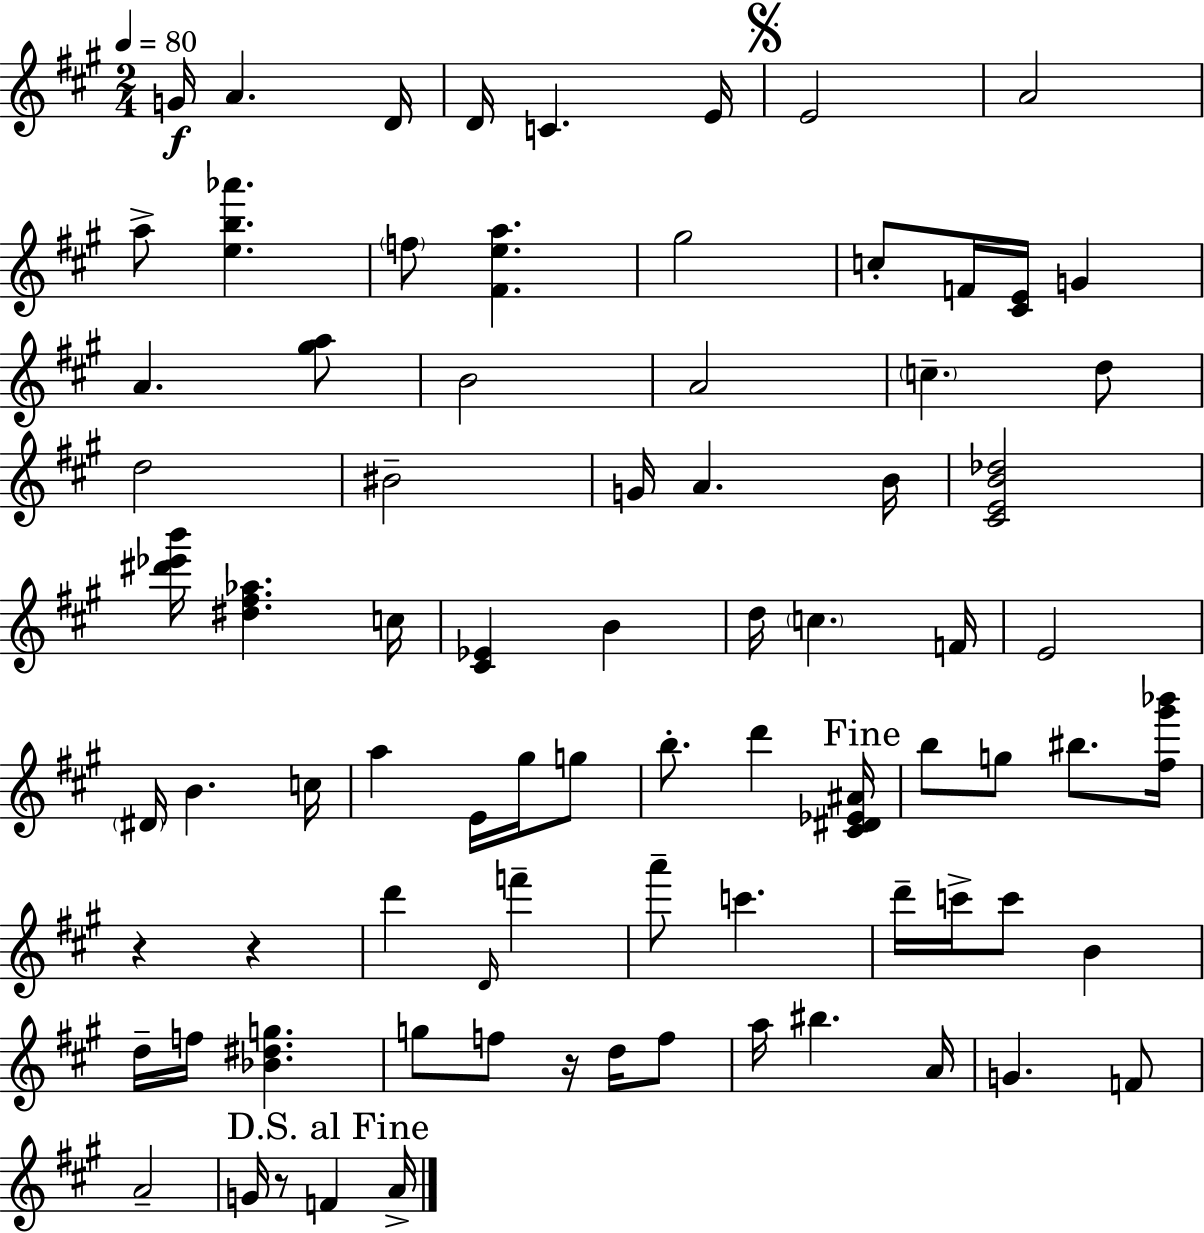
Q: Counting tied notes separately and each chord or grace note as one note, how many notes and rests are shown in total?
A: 81